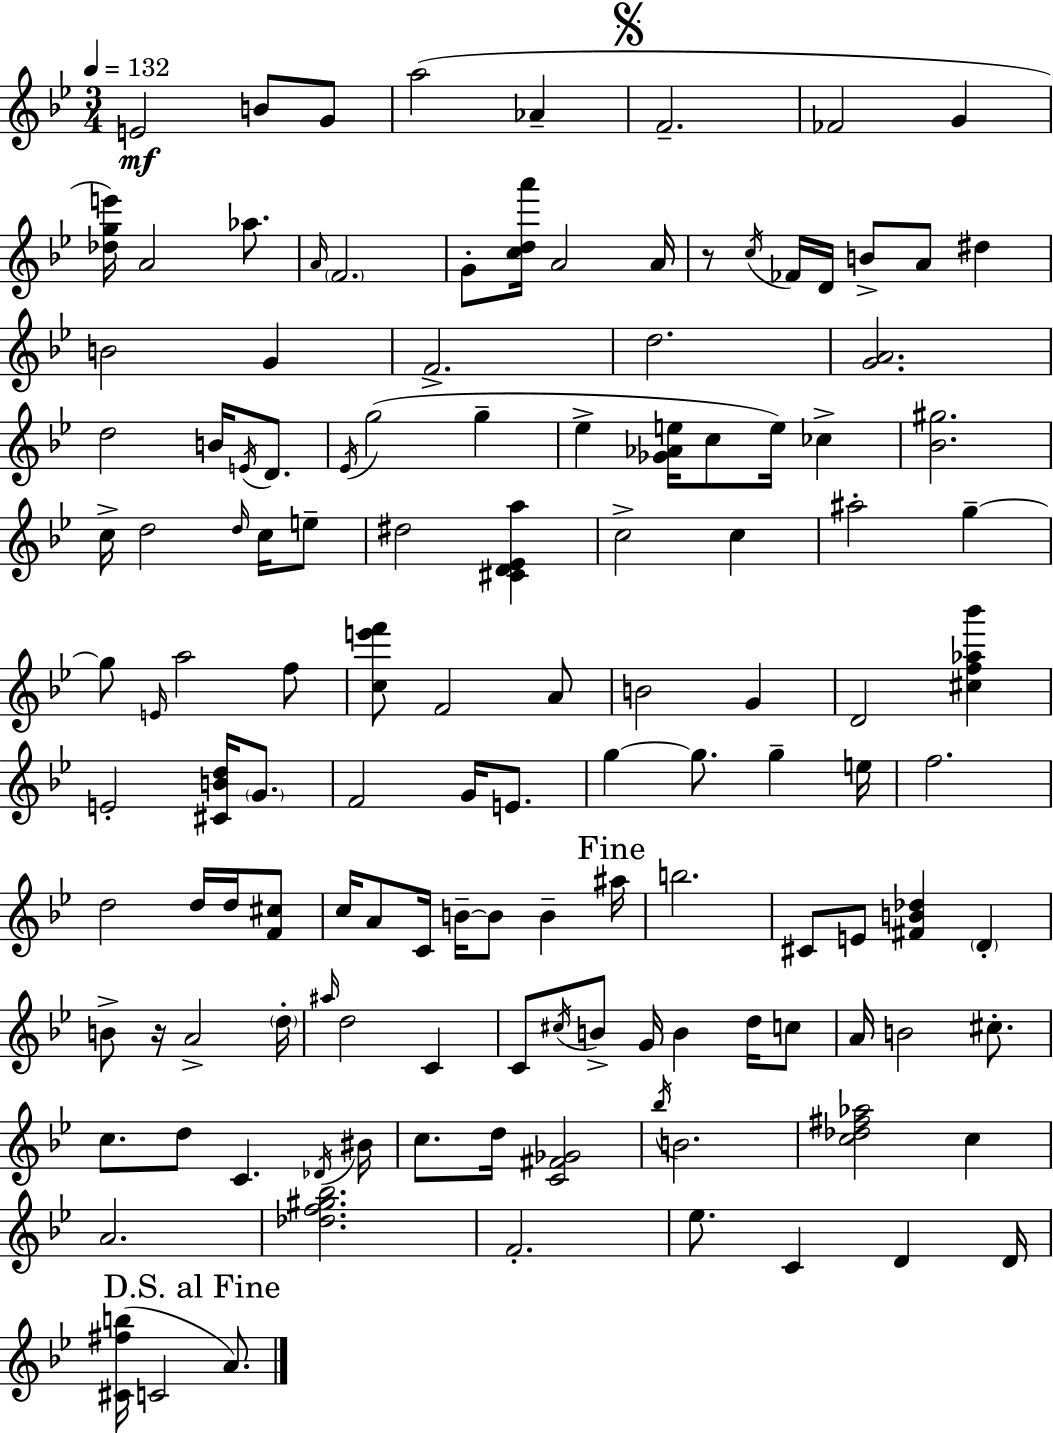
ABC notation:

X:1
T:
M:3/4
L:1/8
Q:1/4=132
K:Bb
!mf!=E4 =B G | (a4 !tenuto!_A2 !segno!| !tenuto!F6 | _F4 G2 |
[_dg=e']/2) A4 _a3/2 | {A/2} F6 | .G [cda']/2 A4 A/2 | z {/c/2} _F/2 D/2 !accent!=B A ^d2 |
=B4 G2 | !accent!F6 | d6 | [GA]6 |
d4 =B/2 {/=E/2} D3/2 | {/E/2} (g4 !tenuto!g2 | !accent!e2 [_G_A=e]/2 c =e/2) !accent!_c2 | [B^g]6 |
!accent!c/2 d4 {d/2} c/2 !tenuto!=e | ^d4 [^C=DEa]2 | !accent!c4 c2 | .^a4 !tenuto!g2- |
g {=E/2} a4 f | [c=e'f'] F4 A | =B4 G2 | D4 [^cf_ab']2 |
.=E4 [^C=Bd]/2 G3/2 | F4 G/2 =E3/2 | g2- g3/2 !tenuto!g2 =e/2 | f6 |
d4 d/2 d/2 [F^c] | c/2 A C/2 !tenuto!=B/2- =B !tenuto!=B2 ^a/2 "^Fine"| =b6 | ^C =E [^F=B_d]2 .=D2 |
!accent!=B z/2 !accent!A4 .d/2 | {^a/2} d4 C2 | C {/^c/2} !accent!=B G/2 =B2 d/2 =c | A/2 =B4 .^c3/2 |
c3/2 d C3 {/_D/2} ^B/2 | c3/2 d/2 [C^F_G]4 | {/b/2} =B6 | [c_d^f_a]4 c2 |
A6 | [_df^gb]6 | .F6 | e3/2 C2 D2 D/2 |
([^C^f=b]/2 =C4 A3/2) "^D.S. al Fine"|]